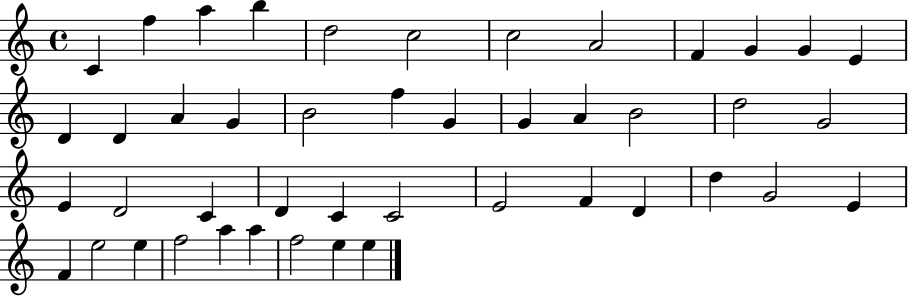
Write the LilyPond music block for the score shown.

{
  \clef treble
  \time 4/4
  \defaultTimeSignature
  \key c \major
  c'4 f''4 a''4 b''4 | d''2 c''2 | c''2 a'2 | f'4 g'4 g'4 e'4 | \break d'4 d'4 a'4 g'4 | b'2 f''4 g'4 | g'4 a'4 b'2 | d''2 g'2 | \break e'4 d'2 c'4 | d'4 c'4 c'2 | e'2 f'4 d'4 | d''4 g'2 e'4 | \break f'4 e''2 e''4 | f''2 a''4 a''4 | f''2 e''4 e''4 | \bar "|."
}